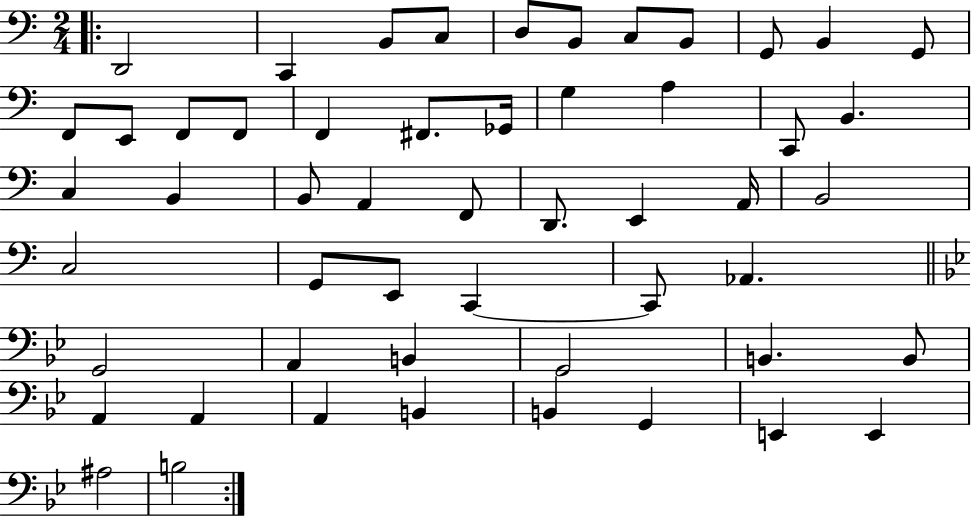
X:1
T:
M:2/4
L:1/8
K:C clef=bass
|: D,,4 | C,,2 B,, C, | D, B,, C, B,, | G,, B,,2 G,, |
F,, E,, F,, F,, | F,,2 ^F,,3/2 _G,,/2 | G,2 A,2 | C,, B,,3 |
C,2 B,,2 | B,, A,,2 F,, | D,,3/2 E,,2 A,,/2 | B,,4 |
C,4 | G,, E,, C,,2- | C,, _A,,3 ||
K:Gm clef=bass
G,,4 | A,,2 =B,,2 | G,,4 | =B,,3 =B,, |
A,,2 A,,2 | A,,2 =B,,2 | =B,,2 G,,2 | =E,,2 =E,,2 |
^A,4 | =B,4 :|